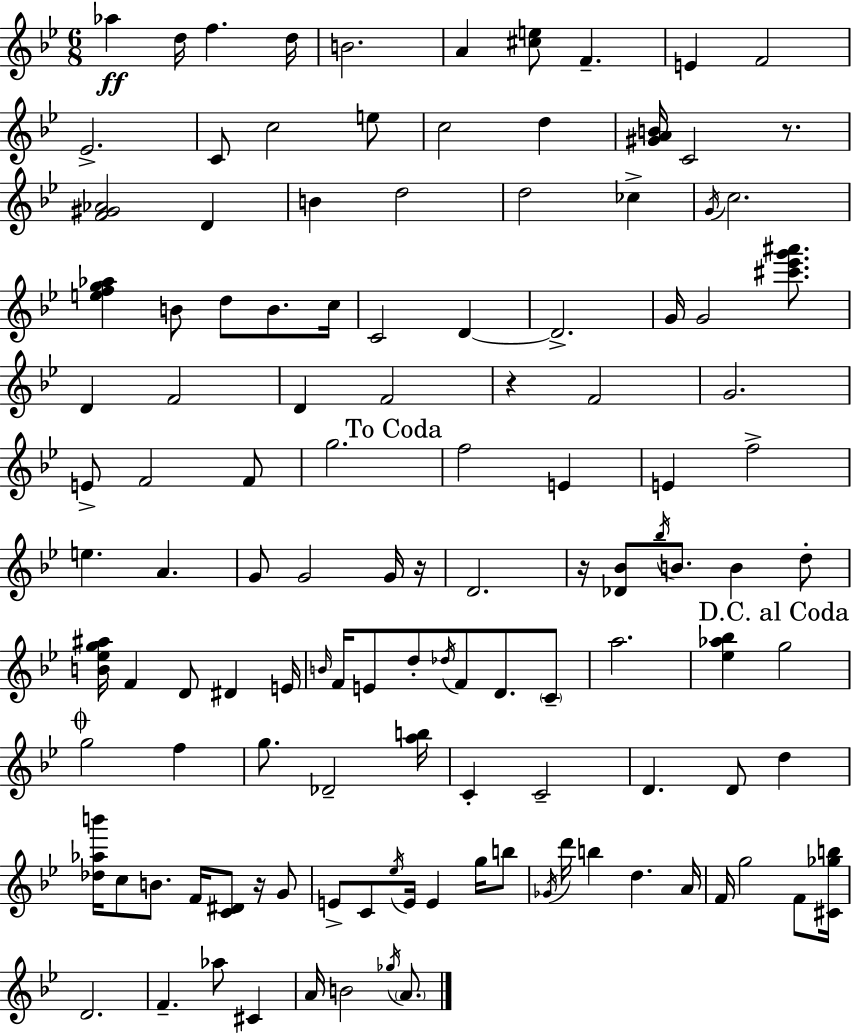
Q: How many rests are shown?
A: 5